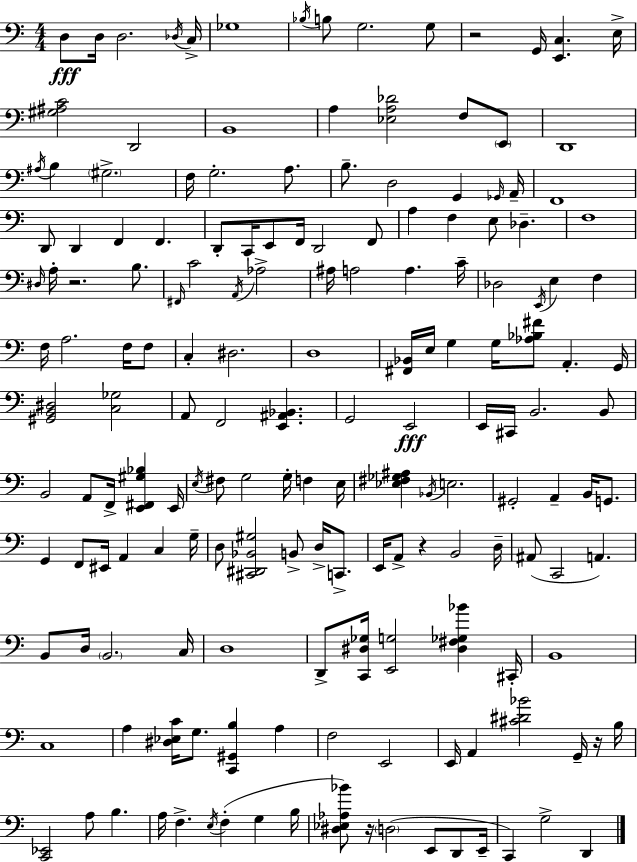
X:1
T:
M:4/4
L:1/8
K:Am clef=bass
!fff!D, D,/2 D,6 {/_D,/2} !accent!C,/2 | _G,8 | {/_B,/2} =B, G,6 G, | z4 G,,/2 [E,,C,]3 !accent!E,/2 |
[^G,^A,C]4 D,,4 | B,,8 | A,2 [_E,A,_D]4 F, =E,, | D,,8 |
{/^A,/2} B,2 !accent!^G,6 | F,/2 .G,6 A,3/2 | !tenuto!B,3/2 D,4 G,,2 {_G,,/2} !tenuto!A,,/2 | F,,8 |
D,, D,,2 F,,2 F,,3 | .D,, C,,/2 E,, F,,/2 D,,4 F,, | A,2 F,2 E, !tenuto!_D,3 | F,8 |
{^D,/2} .A,/2 z6 B,3/2 | {^F,,/2} C4 {/A,,/2} !accent!_A,4 | ^A,/2 =A,4 =A,3 !tenuto!C/2 | _D,4 {/E,,/2} E,2 F,2 |
F,/2 A,6 F,/2 F, | .C,2 ^D,6 | D,8 | [^F,,_B,,]/2 E,/2 G,2 G,/2 [_A,_B,^F] .=A,,3 G,,/2 |
[^G,,B,,^D,]4 [C,_G,]4 | A,, F,,4 [E,,^A,,_B,,]3 | G,,4 !fff!E,,4 | E,,/2 ^C,,/2 B,,6 B,, |
B,,4 A,, !accent!F,,/2 [E,,^F,,^G,_B,]2 E,,/2 | {/E,/2} ^F, G,4 .G,/2 =F,2 E,/2 | [_E,^F,_G,^A,]2 {/_B,,/2} =E,6 | .^G,,4 !tenuto!A,,2 B,,/2 =G,,3/2 |
G,,2 F,, ^E,,/2 A,,2 C,2 !tenuto!G,/2 | D, [^C,,^D,,_B,,^G,]4 !accent!=B,, !accent!=D,/2 !accent!=C,,3/2 | E,,/2 !accent!A,, z2 B,,4 !tenuto!D,/2 | (^A,, C,,4 =A,,3) |
B,, D,/2 B,,6 C,/2 | D,8 | !accent!D,, [C,,^D,_G,]/2 [E,,=G,]4 [^D,^F,_G,_B]2 .^C,,/2 | B,,8 |
C,8 | A,2 [^D,_E,C]/2 G,3/2 [C,,^G,,B,]2 A,2 | F,4 E,,4 | E,,/2 A,,2 [^C^D_B]4 !tenuto!G,,/2 z/2 =B,/2 |
[C,,_E,,]4 A, B,3 | A,/2 !accent!F,3 {/E,/2} (.F,2 G,2 B,/2 | [^D,_E,_A,_B]) z/2 (=D,4 =E,, =D,, !tenuto!=E,,/2 | C,,2) !accent!G,4 D,,2 |]